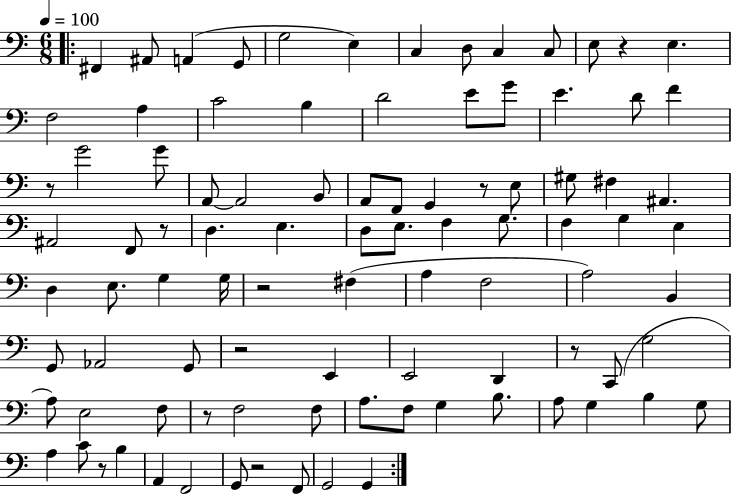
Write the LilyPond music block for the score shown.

{
  \clef bass
  \numericTimeSignature
  \time 6/8
  \key c \major
  \tempo 4 = 100
  \repeat volta 2 { \bar ".|:" fis,4 ais,8 a,4( g,8 | g2 e4) | c4 d8 c4 c8 | e8 r4 e4. | \break f2 a4 | c'2 b4 | d'2 e'8 g'8 | e'4. d'8 f'4 | \break r8 g'2 g'8 | a,8~ a,2 b,8 | a,8 f,8 g,4 r8 e8 | gis8 fis4 ais,4. | \break ais,2 f,8 r8 | d4. e4. | d8 e8. f4 g8. | f4 g4 e4 | \break d4 e8. g4 g16 | r2 fis4( | a4 f2 | a2) b,4 | \break g,8 aes,2 g,8 | r2 e,4 | e,2 d,4 | r8 c,8( g2 | \break a8) e2 f8 | r8 f2 f8 | a8. f8 g4 b8. | a8 g4 b4 g8 | \break a4 c'8 r8 b4 | a,4 f,2 | g,8 r2 f,8 | g,2 g,4 | \break }
}